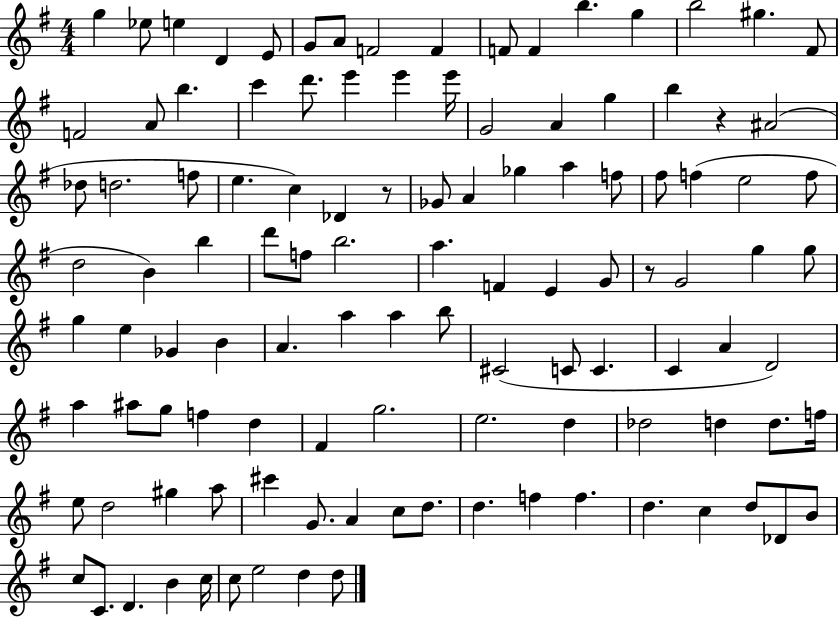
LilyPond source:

{
  \clef treble
  \numericTimeSignature
  \time 4/4
  \key g \major
  g''4 ees''8 e''4 d'4 e'8 | g'8 a'8 f'2 f'4 | f'8 f'4 b''4. g''4 | b''2 gis''4. fis'8 | \break f'2 a'8 b''4. | c'''4 d'''8. e'''4 e'''4 e'''16 | g'2 a'4 g''4 | b''4 r4 ais'2( | \break des''8 d''2. f''8 | e''4. c''4) des'4 r8 | ges'8 a'4 ges''4 a''4 f''8 | fis''8 f''4( e''2 f''8 | \break d''2 b'4) b''4 | d'''8 f''8 b''2. | a''4. f'4 e'4 g'8 | r8 g'2 g''4 g''8 | \break g''4 e''4 ges'4 b'4 | a'4. a''4 a''4 b''8 | cis'2( c'8 c'4. | c'4 a'4 d'2) | \break a''4 ais''8 g''8 f''4 d''4 | fis'4 g''2. | e''2. d''4 | des''2 d''4 d''8. f''16 | \break e''8 d''2 gis''4 a''8 | cis'''4 g'8. a'4 c''8 d''8. | d''4. f''4 f''4. | d''4. c''4 d''8 des'8 b'8 | \break c''8 c'8. d'4. b'4 c''16 | c''8 e''2 d''4 d''8 | \bar "|."
}